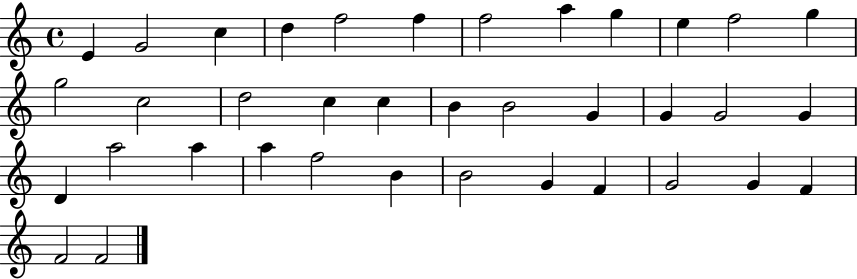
E4/q G4/h C5/q D5/q F5/h F5/q F5/h A5/q G5/q E5/q F5/h G5/q G5/h C5/h D5/h C5/q C5/q B4/q B4/h G4/q G4/q G4/h G4/q D4/q A5/h A5/q A5/q F5/h B4/q B4/h G4/q F4/q G4/h G4/q F4/q F4/h F4/h